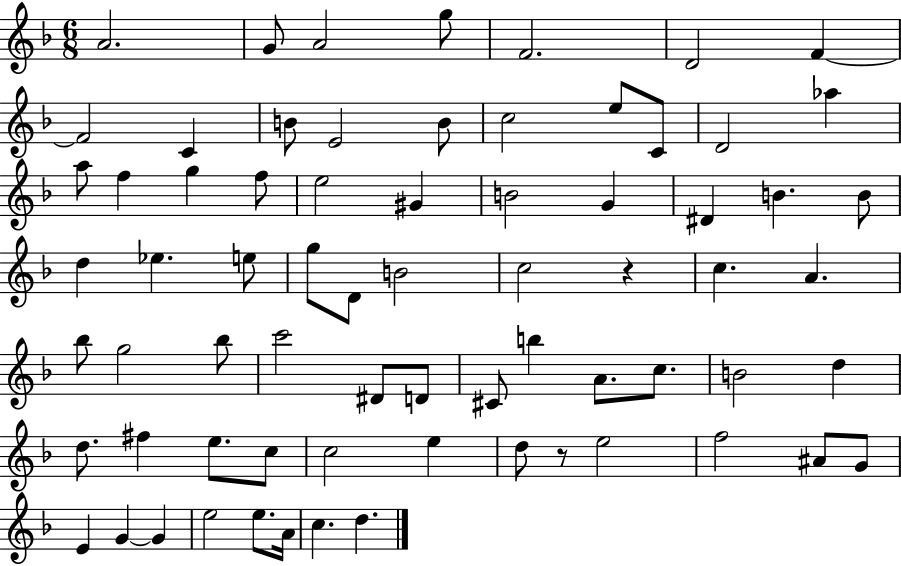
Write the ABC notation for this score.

X:1
T:
M:6/8
L:1/8
K:F
A6 | G A4 g | F6 | D4 F2- |
F4 C2 | =B E4 =B | c4 e C | D4 _a2 |
a f2 g2 f | e4 ^G2 | =B4 G2 | ^D2 =B3 =B |
d2 _e3 =e | g D =B4 | c4 z2 | c3 A3 |
b g4 b | c'4 ^D =D | ^C =b2 A3/2 =c3/2 | =B4 d2 |
d3/2 ^f2 e3/2 c | c4 e2 | d z e4 | f4 ^A G |
E2 G2- G2 | e4 e3/2 A/2 | c3 d3 |]